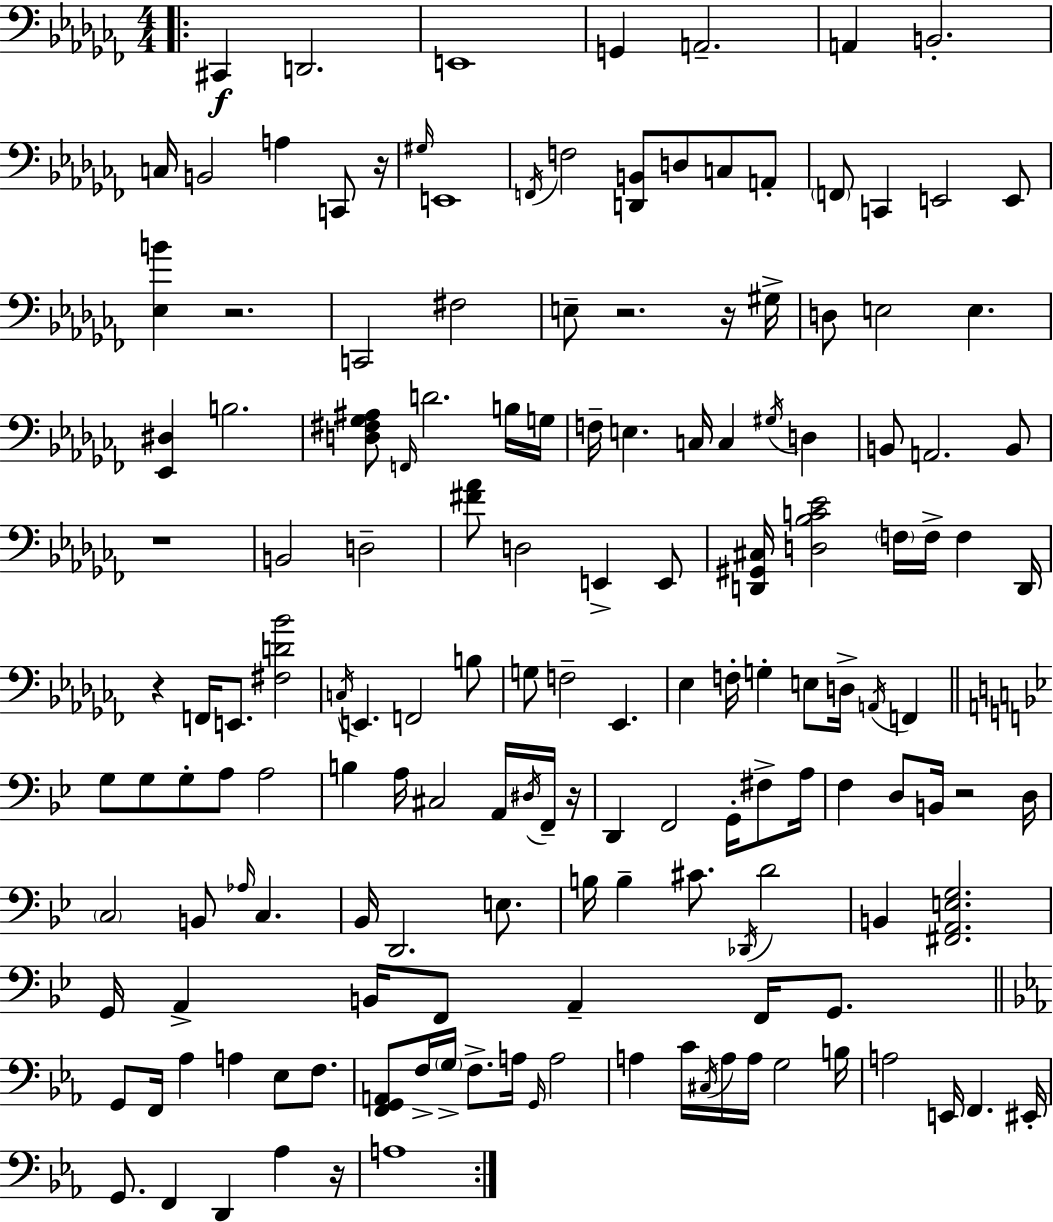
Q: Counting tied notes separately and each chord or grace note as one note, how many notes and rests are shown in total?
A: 155